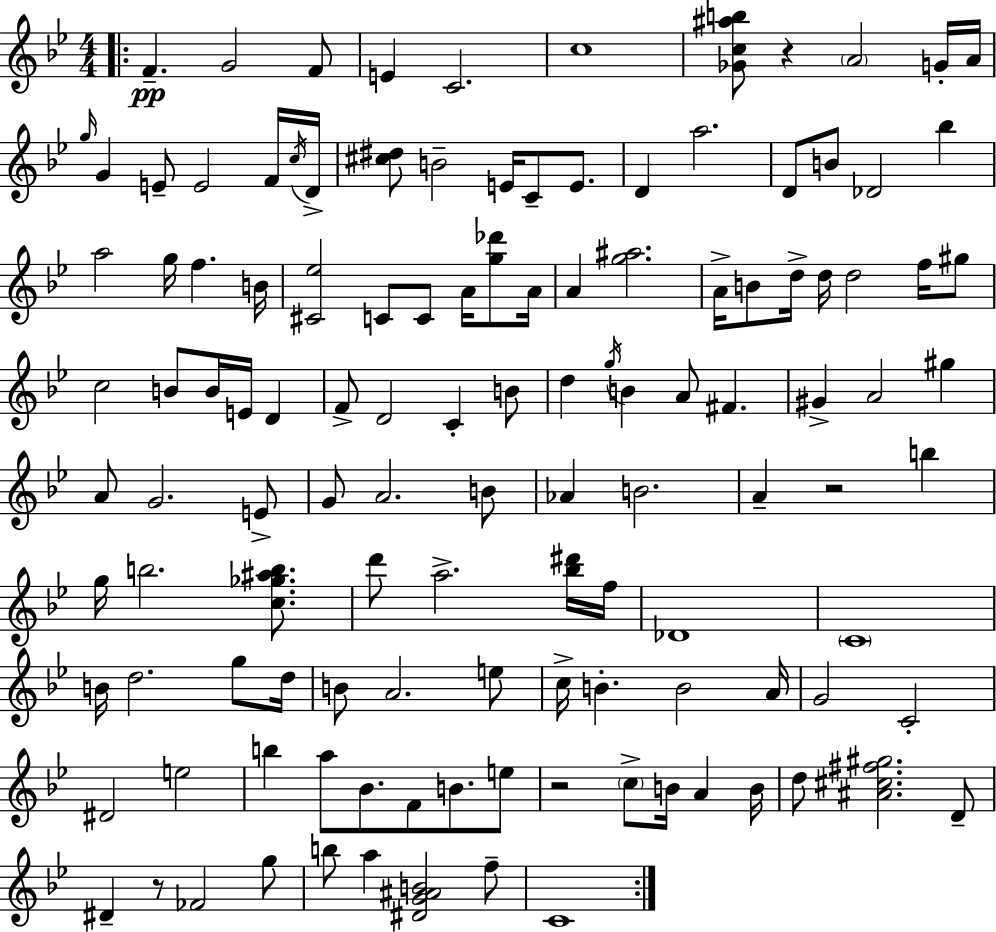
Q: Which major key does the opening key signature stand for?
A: Bb major